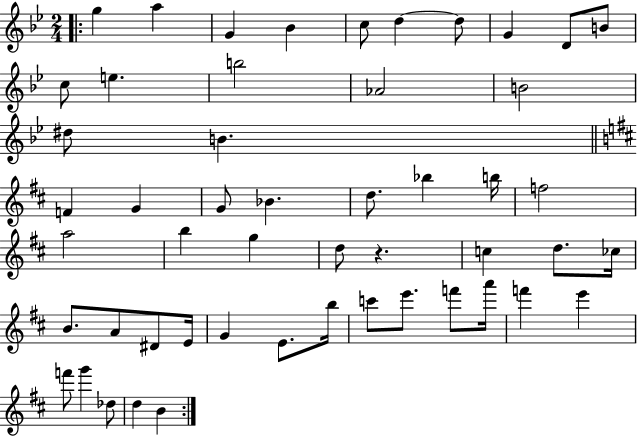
X:1
T:
M:2/4
L:1/8
K:Bb
|: g2 a2 | G2 B2 | c d2- d | G2 D =B |
c =e3 | =b4 | _A4 | =B4 |
^d =B3 ||
K:D
=F2 G2 | G _B3 | d3/2 _b2 =b/2 | =f4 |
a4 | b2 g2 | d z3 | =c2 d3/2 _c/2 |
B3/2 A ^D E/2 | G2 E3/2 b/2 | =c' e'3/2 =f' a'/2 | =f'2 e'2 |
=f' g'2 _d | d2 B2 :|